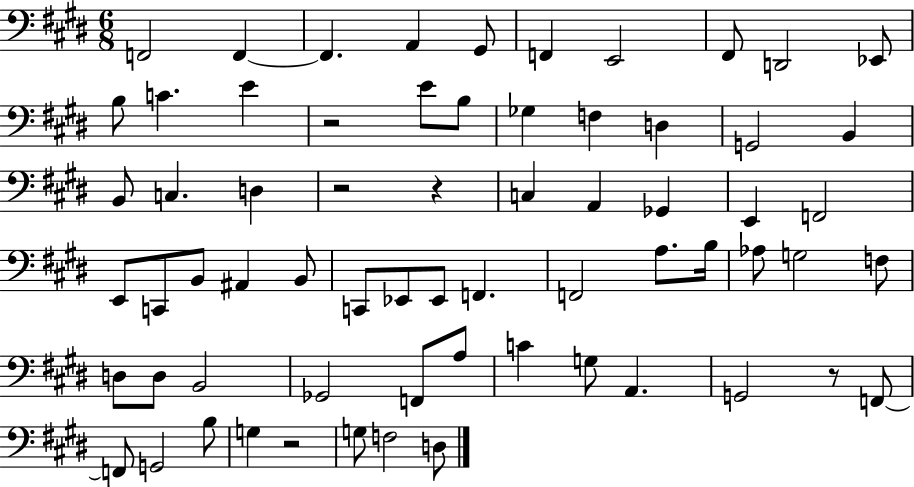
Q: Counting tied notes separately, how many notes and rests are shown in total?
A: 66